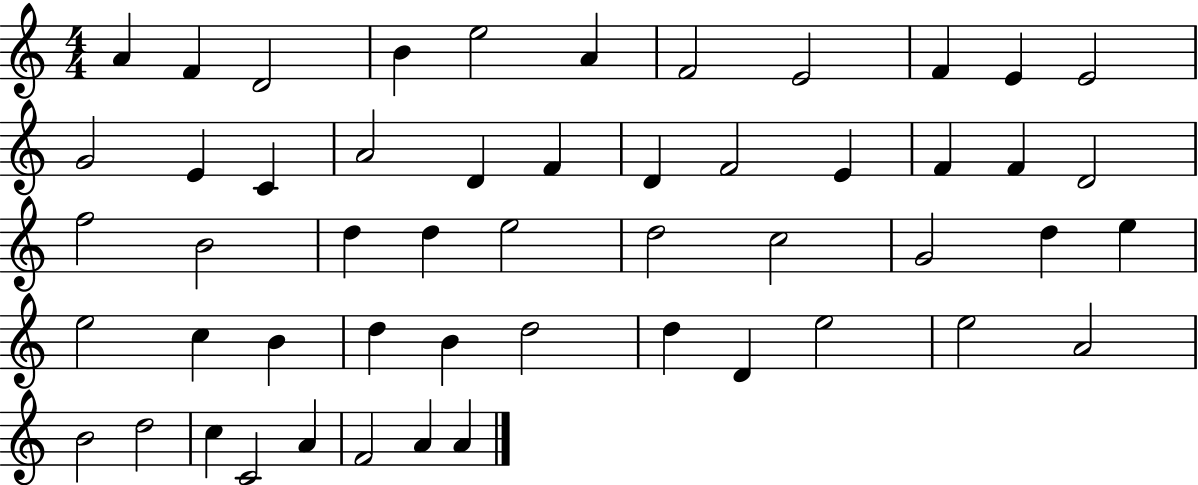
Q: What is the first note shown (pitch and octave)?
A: A4